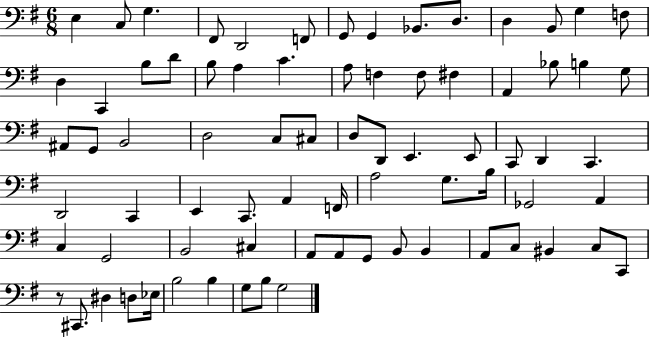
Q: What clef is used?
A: bass